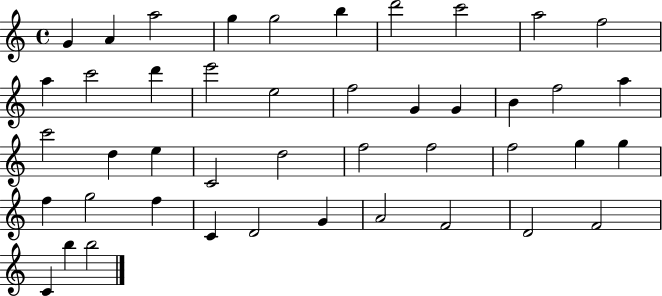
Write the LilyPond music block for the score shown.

{
  \clef treble
  \time 4/4
  \defaultTimeSignature
  \key c \major
  g'4 a'4 a''2 | g''4 g''2 b''4 | d'''2 c'''2 | a''2 f''2 | \break a''4 c'''2 d'''4 | e'''2 e''2 | f''2 g'4 g'4 | b'4 f''2 a''4 | \break c'''2 d''4 e''4 | c'2 d''2 | f''2 f''2 | f''2 g''4 g''4 | \break f''4 g''2 f''4 | c'4 d'2 g'4 | a'2 f'2 | d'2 f'2 | \break c'4 b''4 b''2 | \bar "|."
}